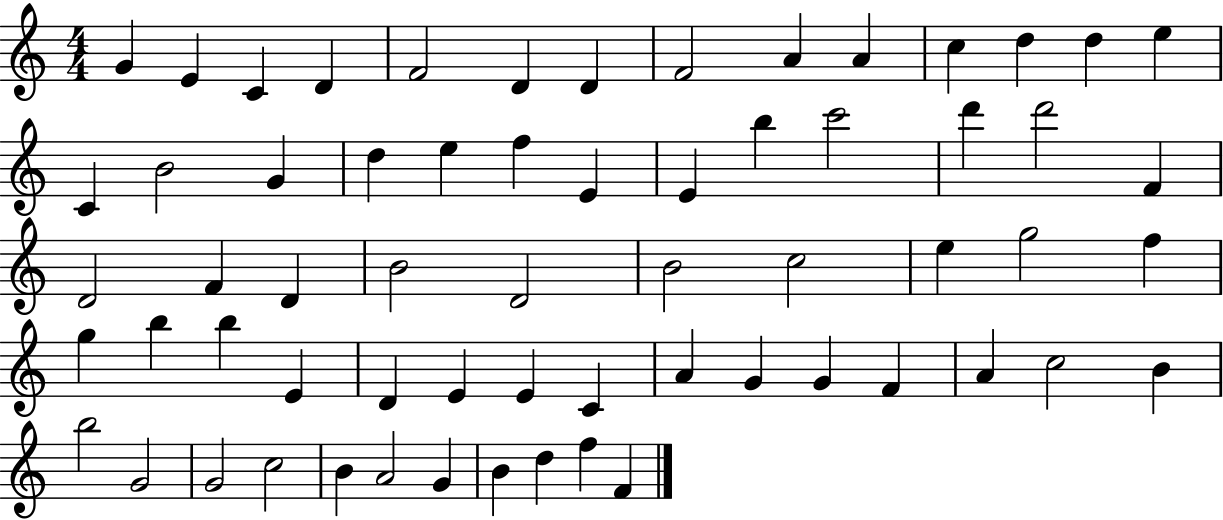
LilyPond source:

{
  \clef treble
  \numericTimeSignature
  \time 4/4
  \key c \major
  g'4 e'4 c'4 d'4 | f'2 d'4 d'4 | f'2 a'4 a'4 | c''4 d''4 d''4 e''4 | \break c'4 b'2 g'4 | d''4 e''4 f''4 e'4 | e'4 b''4 c'''2 | d'''4 d'''2 f'4 | \break d'2 f'4 d'4 | b'2 d'2 | b'2 c''2 | e''4 g''2 f''4 | \break g''4 b''4 b''4 e'4 | d'4 e'4 e'4 c'4 | a'4 g'4 g'4 f'4 | a'4 c''2 b'4 | \break b''2 g'2 | g'2 c''2 | b'4 a'2 g'4 | b'4 d''4 f''4 f'4 | \break \bar "|."
}